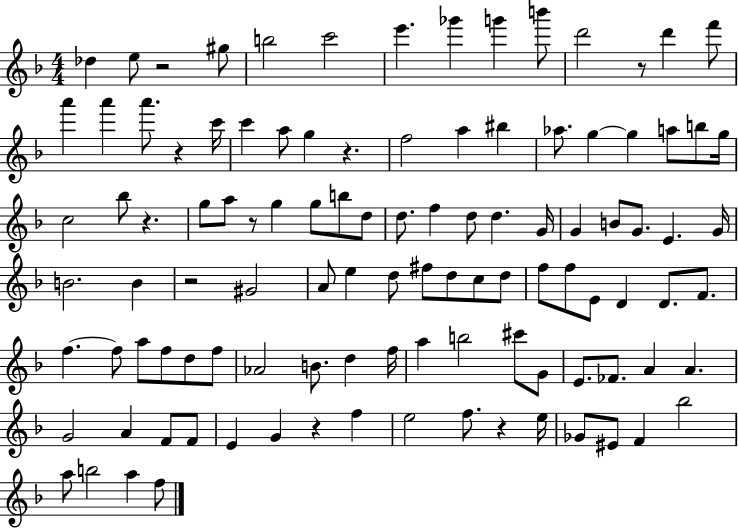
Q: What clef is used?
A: treble